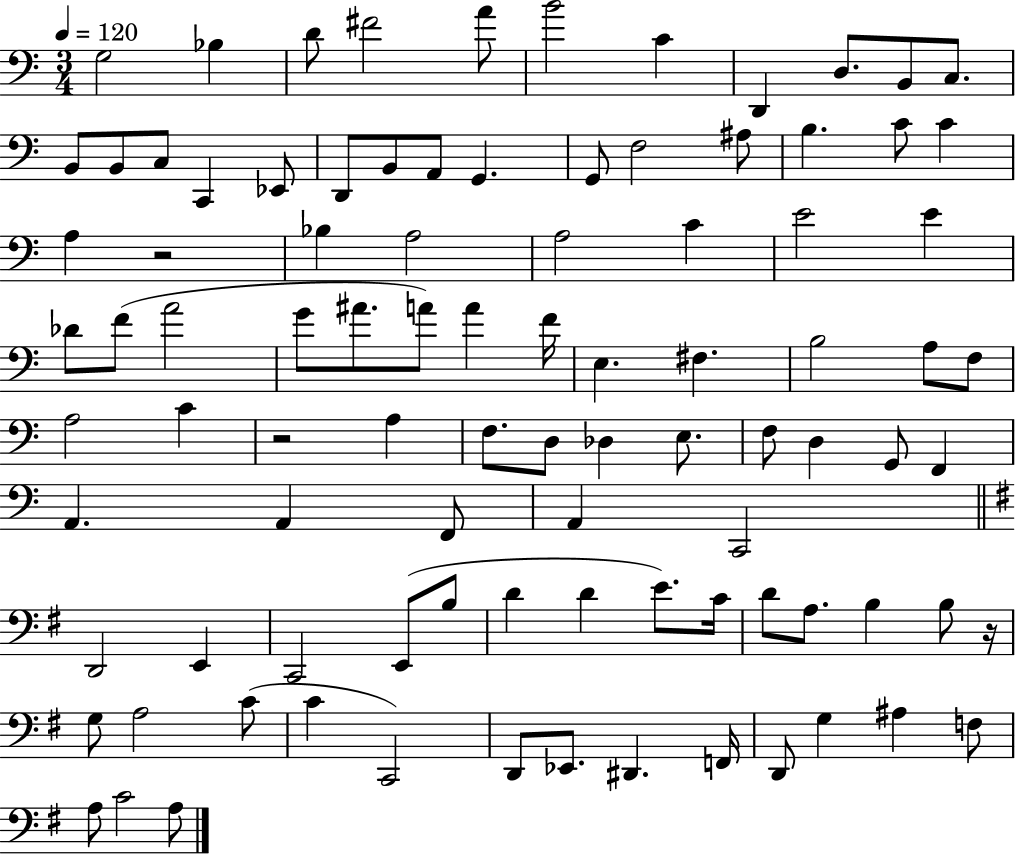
X:1
T:
M:3/4
L:1/8
Q:1/4=120
K:C clef=bass
G,4 _B,2 | D ^F4 A | B4 C2 | D,,2 D,3/2 B,, C,3/2 |
B,, B,, C, C,,2 _E,, | D,, B,, A,, G,,3 | G,, F,4 ^A, | B,3 C C2 |
A,2 z4 | _B,2 A,4 | A,4 C2 | E4 E2 |
_D (F A4 | G ^A3/2 =A) =A2 F/2 | E,3 ^F,3 | B,4 A, F, |
A,4 C2 | z4 A,2 | F,3/2 D, _D,2 E,3/2 | F, D,2 G,, F,,2 |
A,,3 A,,2 F,, | A,,2 C,,4 ||
K:Em clef=bass
D,,4 E,,2 | C,,4 (E,, B, | D2 D2 E3/2) C/2 | D A,3/2 B,2 B, z/2 |
G, A,4 (C | C2 C,,4) | D,, _E,,3/2 ^D,,3 =F,,/2 | D,, G,2 ^A,2 =F, |
A, C4 A, |]